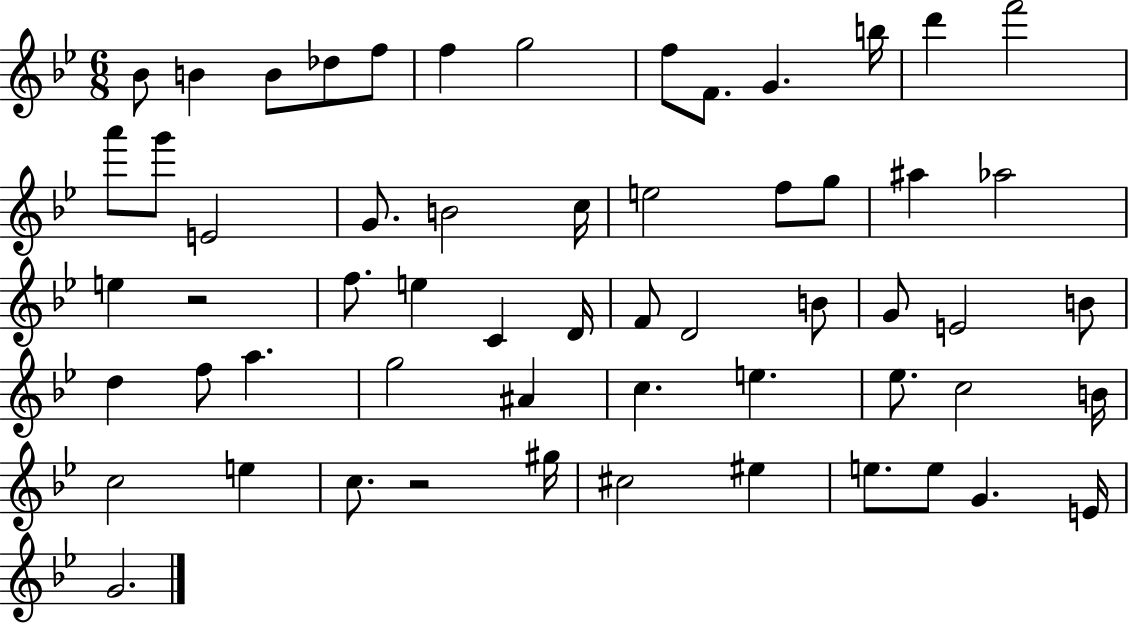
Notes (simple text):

Bb4/e B4/q B4/e Db5/e F5/e F5/q G5/h F5/e F4/e. G4/q. B5/s D6/q F6/h A6/e G6/e E4/h G4/e. B4/h C5/s E5/h F5/e G5/e A#5/q Ab5/h E5/q R/h F5/e. E5/q C4/q D4/s F4/e D4/h B4/e G4/e E4/h B4/e D5/q F5/e A5/q. G5/h A#4/q C5/q. E5/q. Eb5/e. C5/h B4/s C5/h E5/q C5/e. R/h G#5/s C#5/h E#5/q E5/e. E5/e G4/q. E4/s G4/h.